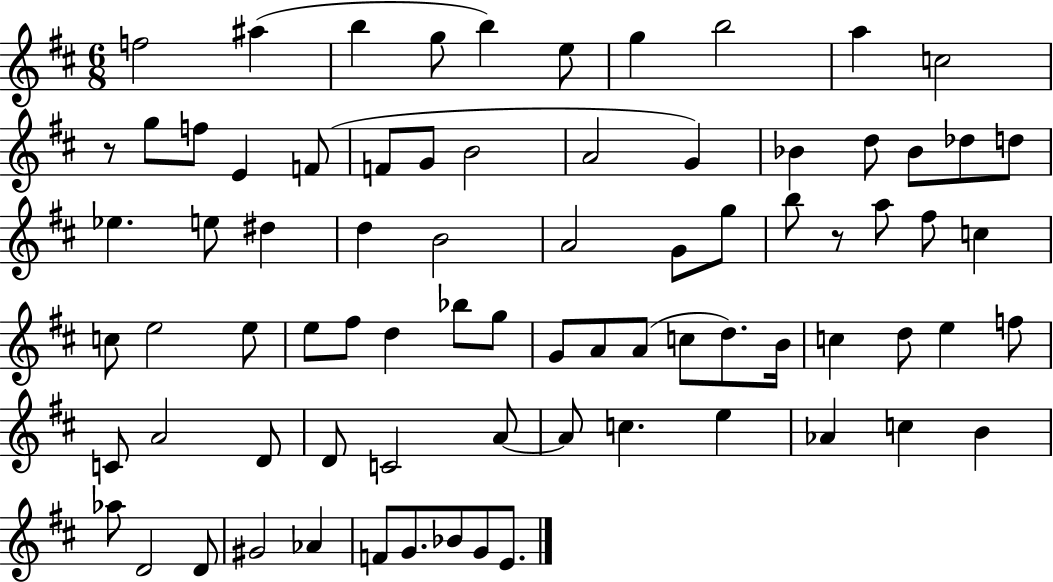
X:1
T:
M:6/8
L:1/8
K:D
=f4 (^a2 | b2 g b2) e | g2 b4 | a2 =c4 |
z g =f E2 (=F | =F G B4 | A4 G2) | _B2 d _B _d =d |
_e3 =e ^d2 | d2 B4 | A4 G g | b z a f =c2 |
=c e4 e | e f d2 _b g | G A (A =c d3/2) B/2 | =c2 d e2 =f |
=C A4 D | D =C4 A- | A =c3 e2 | _A2 =c2 B2 |
_a D4 D | ^G4 _A2 | =F G3/2 _B G E3/2 |]